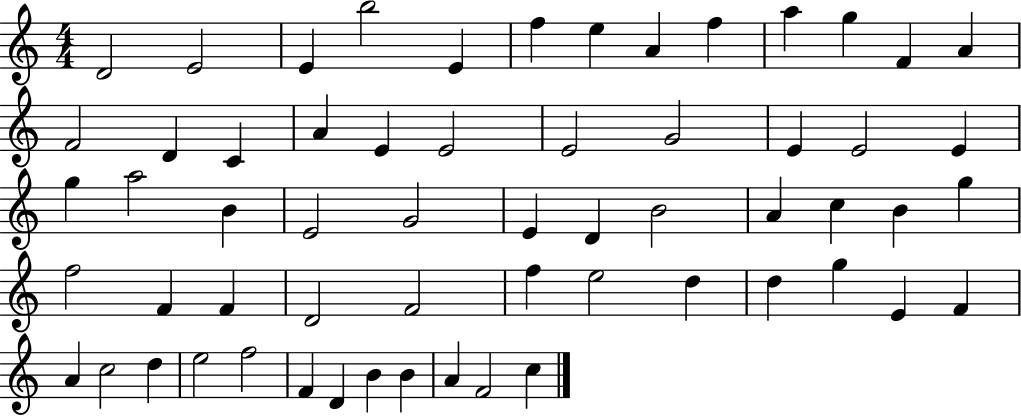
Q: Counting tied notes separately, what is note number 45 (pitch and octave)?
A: D5